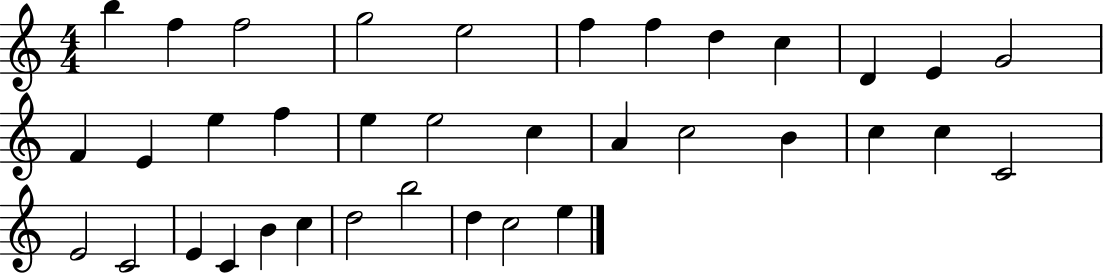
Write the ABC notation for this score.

X:1
T:
M:4/4
L:1/8
K:C
b2 f2 f4 | g4 e4 | f2 f2 d2 c2 | D2 E2 G4 |
F2 E2 e2 f2 | e2 e4 c2 | A2 c4 B2 | c2 c2 C4 |
E4 C4 | E2 C2 B2 c2 | d4 b4 | d2 c4 e2 |]